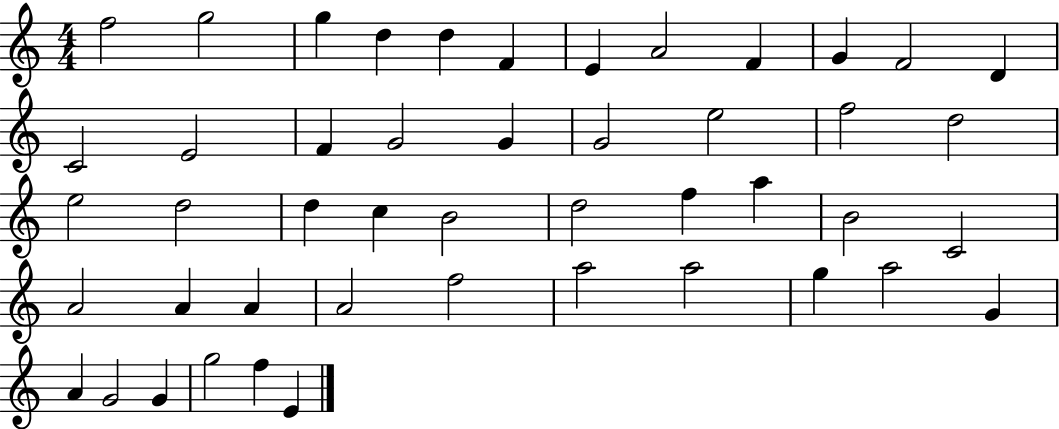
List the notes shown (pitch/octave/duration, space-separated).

F5/h G5/h G5/q D5/q D5/q F4/q E4/q A4/h F4/q G4/q F4/h D4/q C4/h E4/h F4/q G4/h G4/q G4/h E5/h F5/h D5/h E5/h D5/h D5/q C5/q B4/h D5/h F5/q A5/q B4/h C4/h A4/h A4/q A4/q A4/h F5/h A5/h A5/h G5/q A5/h G4/q A4/q G4/h G4/q G5/h F5/q E4/q